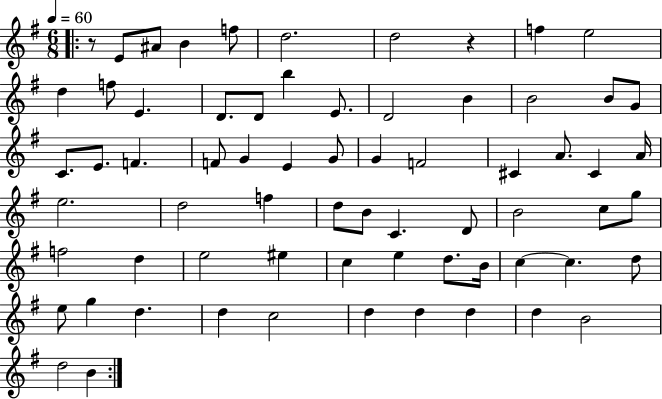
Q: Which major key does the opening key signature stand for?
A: G major